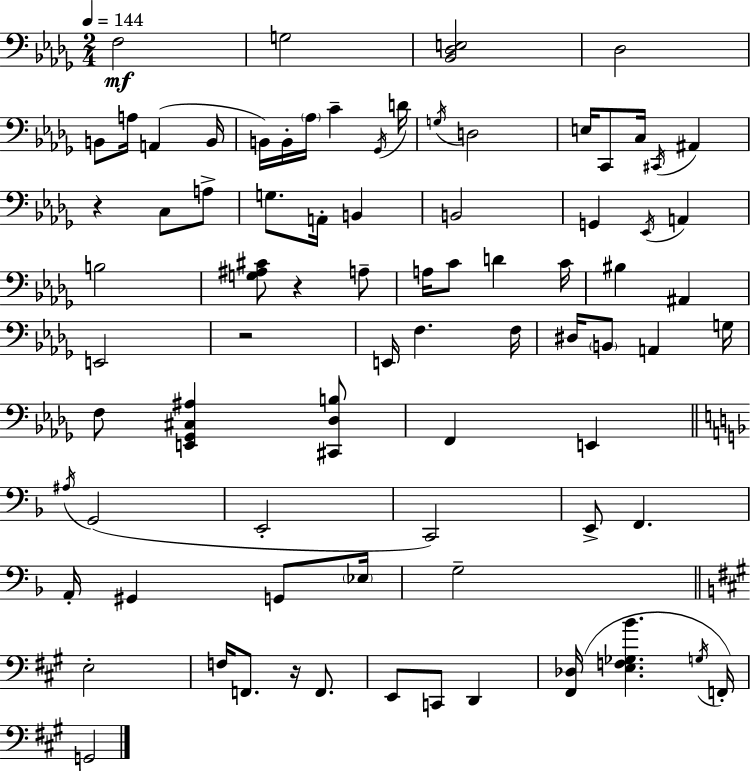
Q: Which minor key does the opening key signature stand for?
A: Bb minor